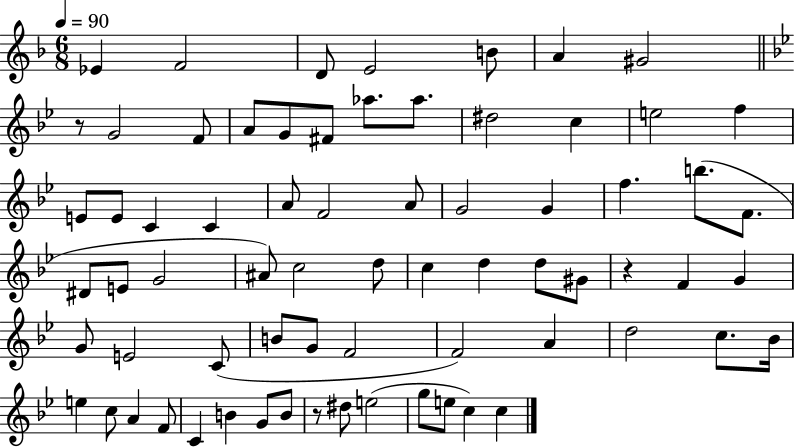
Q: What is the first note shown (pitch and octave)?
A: Eb4